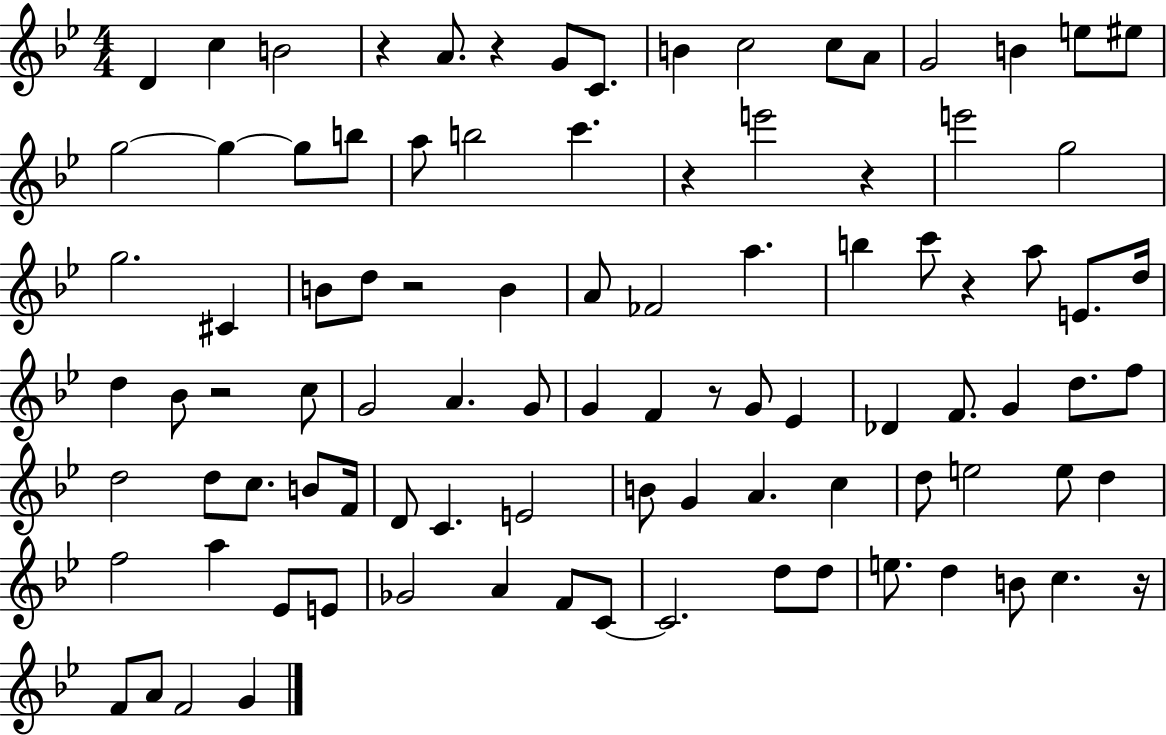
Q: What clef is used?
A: treble